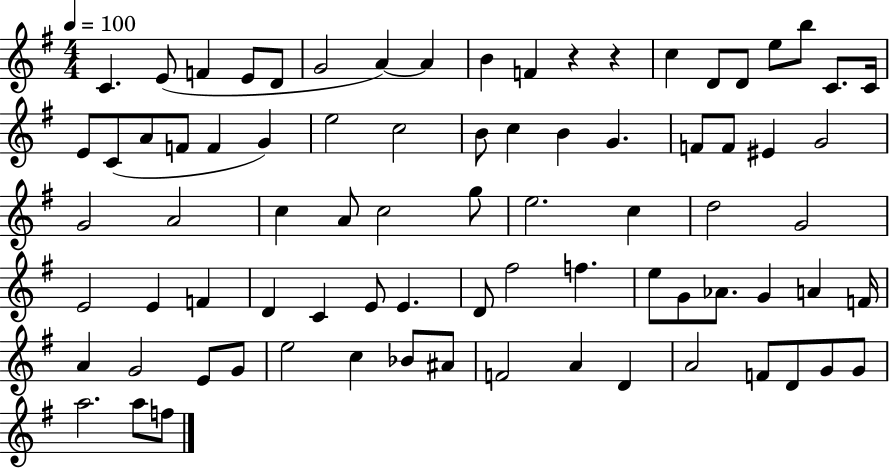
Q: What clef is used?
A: treble